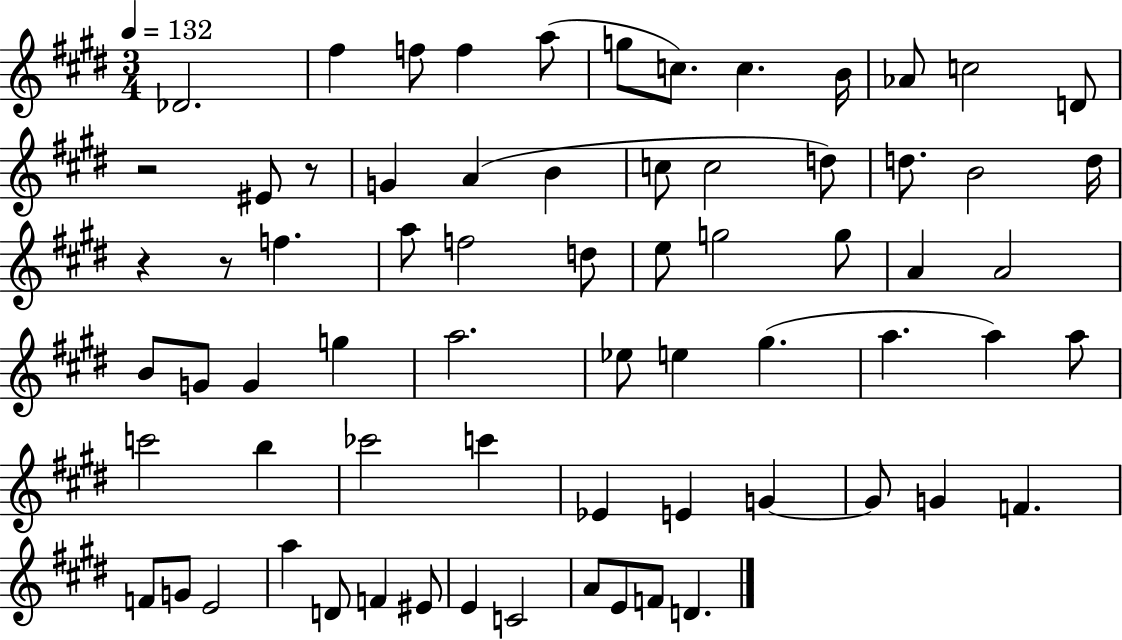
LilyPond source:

{
  \clef treble
  \numericTimeSignature
  \time 3/4
  \key e \major
  \tempo 4 = 132
  des'2. | fis''4 f''8 f''4 a''8( | g''8 c''8.) c''4. b'16 | aes'8 c''2 d'8 | \break r2 eis'8 r8 | g'4 a'4( b'4 | c''8 c''2 d''8) | d''8. b'2 d''16 | \break r4 r8 f''4. | a''8 f''2 d''8 | e''8 g''2 g''8 | a'4 a'2 | \break b'8 g'8 g'4 g''4 | a''2. | ees''8 e''4 gis''4.( | a''4. a''4) a''8 | \break c'''2 b''4 | ces'''2 c'''4 | ees'4 e'4 g'4~ | g'8 g'4 f'4. | \break f'8 g'8 e'2 | a''4 d'8 f'4 eis'8 | e'4 c'2 | a'8 e'8 f'8 d'4. | \break \bar "|."
}